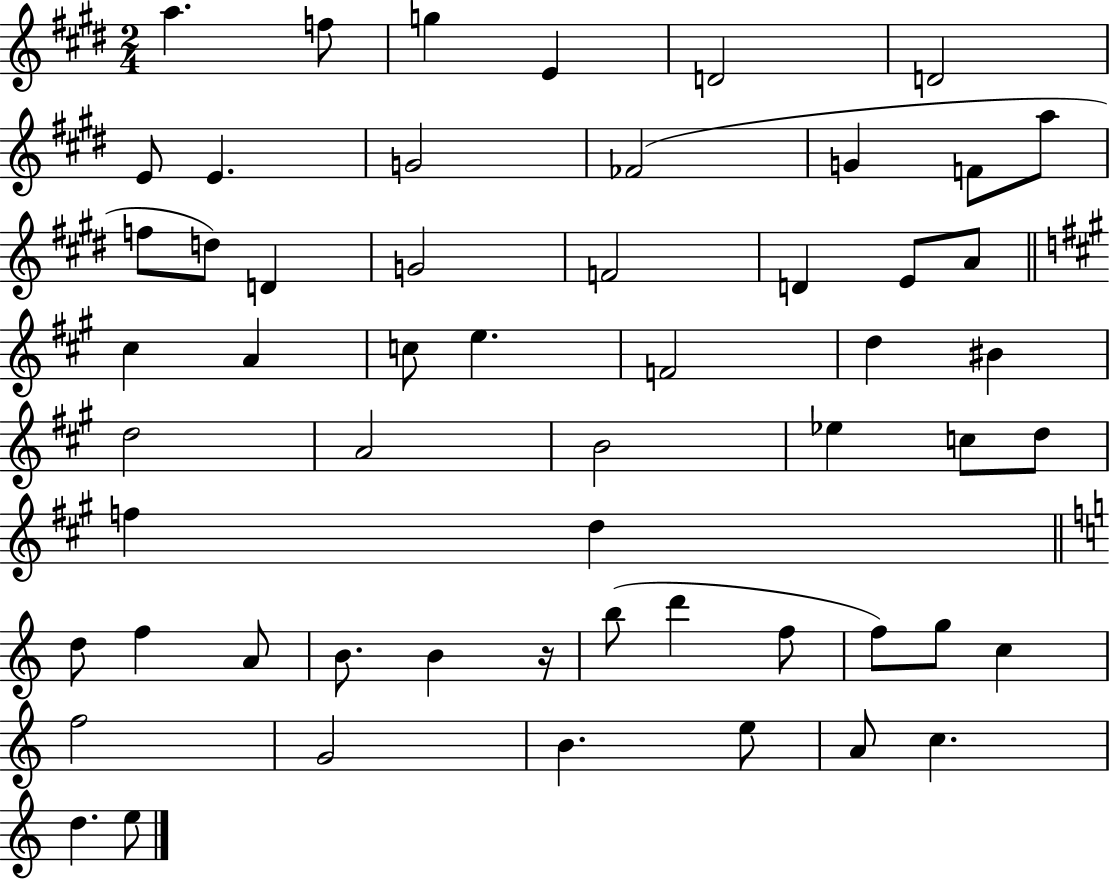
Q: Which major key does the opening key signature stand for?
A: E major